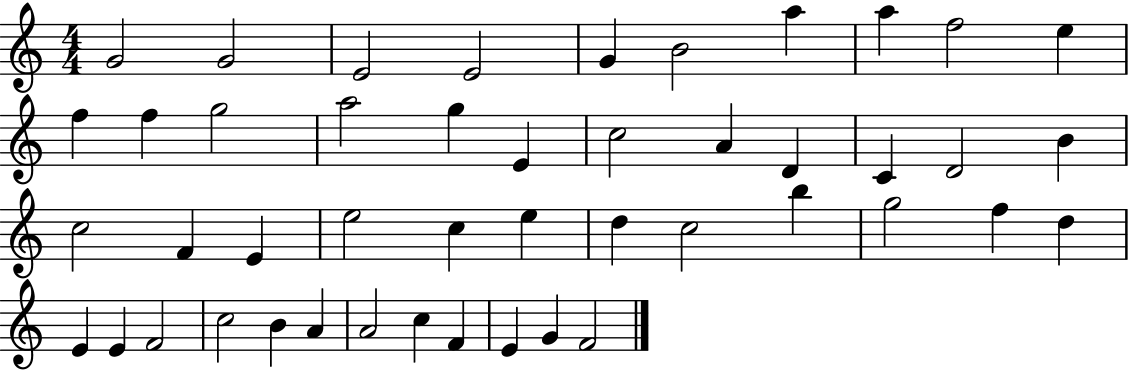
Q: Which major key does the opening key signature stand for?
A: C major